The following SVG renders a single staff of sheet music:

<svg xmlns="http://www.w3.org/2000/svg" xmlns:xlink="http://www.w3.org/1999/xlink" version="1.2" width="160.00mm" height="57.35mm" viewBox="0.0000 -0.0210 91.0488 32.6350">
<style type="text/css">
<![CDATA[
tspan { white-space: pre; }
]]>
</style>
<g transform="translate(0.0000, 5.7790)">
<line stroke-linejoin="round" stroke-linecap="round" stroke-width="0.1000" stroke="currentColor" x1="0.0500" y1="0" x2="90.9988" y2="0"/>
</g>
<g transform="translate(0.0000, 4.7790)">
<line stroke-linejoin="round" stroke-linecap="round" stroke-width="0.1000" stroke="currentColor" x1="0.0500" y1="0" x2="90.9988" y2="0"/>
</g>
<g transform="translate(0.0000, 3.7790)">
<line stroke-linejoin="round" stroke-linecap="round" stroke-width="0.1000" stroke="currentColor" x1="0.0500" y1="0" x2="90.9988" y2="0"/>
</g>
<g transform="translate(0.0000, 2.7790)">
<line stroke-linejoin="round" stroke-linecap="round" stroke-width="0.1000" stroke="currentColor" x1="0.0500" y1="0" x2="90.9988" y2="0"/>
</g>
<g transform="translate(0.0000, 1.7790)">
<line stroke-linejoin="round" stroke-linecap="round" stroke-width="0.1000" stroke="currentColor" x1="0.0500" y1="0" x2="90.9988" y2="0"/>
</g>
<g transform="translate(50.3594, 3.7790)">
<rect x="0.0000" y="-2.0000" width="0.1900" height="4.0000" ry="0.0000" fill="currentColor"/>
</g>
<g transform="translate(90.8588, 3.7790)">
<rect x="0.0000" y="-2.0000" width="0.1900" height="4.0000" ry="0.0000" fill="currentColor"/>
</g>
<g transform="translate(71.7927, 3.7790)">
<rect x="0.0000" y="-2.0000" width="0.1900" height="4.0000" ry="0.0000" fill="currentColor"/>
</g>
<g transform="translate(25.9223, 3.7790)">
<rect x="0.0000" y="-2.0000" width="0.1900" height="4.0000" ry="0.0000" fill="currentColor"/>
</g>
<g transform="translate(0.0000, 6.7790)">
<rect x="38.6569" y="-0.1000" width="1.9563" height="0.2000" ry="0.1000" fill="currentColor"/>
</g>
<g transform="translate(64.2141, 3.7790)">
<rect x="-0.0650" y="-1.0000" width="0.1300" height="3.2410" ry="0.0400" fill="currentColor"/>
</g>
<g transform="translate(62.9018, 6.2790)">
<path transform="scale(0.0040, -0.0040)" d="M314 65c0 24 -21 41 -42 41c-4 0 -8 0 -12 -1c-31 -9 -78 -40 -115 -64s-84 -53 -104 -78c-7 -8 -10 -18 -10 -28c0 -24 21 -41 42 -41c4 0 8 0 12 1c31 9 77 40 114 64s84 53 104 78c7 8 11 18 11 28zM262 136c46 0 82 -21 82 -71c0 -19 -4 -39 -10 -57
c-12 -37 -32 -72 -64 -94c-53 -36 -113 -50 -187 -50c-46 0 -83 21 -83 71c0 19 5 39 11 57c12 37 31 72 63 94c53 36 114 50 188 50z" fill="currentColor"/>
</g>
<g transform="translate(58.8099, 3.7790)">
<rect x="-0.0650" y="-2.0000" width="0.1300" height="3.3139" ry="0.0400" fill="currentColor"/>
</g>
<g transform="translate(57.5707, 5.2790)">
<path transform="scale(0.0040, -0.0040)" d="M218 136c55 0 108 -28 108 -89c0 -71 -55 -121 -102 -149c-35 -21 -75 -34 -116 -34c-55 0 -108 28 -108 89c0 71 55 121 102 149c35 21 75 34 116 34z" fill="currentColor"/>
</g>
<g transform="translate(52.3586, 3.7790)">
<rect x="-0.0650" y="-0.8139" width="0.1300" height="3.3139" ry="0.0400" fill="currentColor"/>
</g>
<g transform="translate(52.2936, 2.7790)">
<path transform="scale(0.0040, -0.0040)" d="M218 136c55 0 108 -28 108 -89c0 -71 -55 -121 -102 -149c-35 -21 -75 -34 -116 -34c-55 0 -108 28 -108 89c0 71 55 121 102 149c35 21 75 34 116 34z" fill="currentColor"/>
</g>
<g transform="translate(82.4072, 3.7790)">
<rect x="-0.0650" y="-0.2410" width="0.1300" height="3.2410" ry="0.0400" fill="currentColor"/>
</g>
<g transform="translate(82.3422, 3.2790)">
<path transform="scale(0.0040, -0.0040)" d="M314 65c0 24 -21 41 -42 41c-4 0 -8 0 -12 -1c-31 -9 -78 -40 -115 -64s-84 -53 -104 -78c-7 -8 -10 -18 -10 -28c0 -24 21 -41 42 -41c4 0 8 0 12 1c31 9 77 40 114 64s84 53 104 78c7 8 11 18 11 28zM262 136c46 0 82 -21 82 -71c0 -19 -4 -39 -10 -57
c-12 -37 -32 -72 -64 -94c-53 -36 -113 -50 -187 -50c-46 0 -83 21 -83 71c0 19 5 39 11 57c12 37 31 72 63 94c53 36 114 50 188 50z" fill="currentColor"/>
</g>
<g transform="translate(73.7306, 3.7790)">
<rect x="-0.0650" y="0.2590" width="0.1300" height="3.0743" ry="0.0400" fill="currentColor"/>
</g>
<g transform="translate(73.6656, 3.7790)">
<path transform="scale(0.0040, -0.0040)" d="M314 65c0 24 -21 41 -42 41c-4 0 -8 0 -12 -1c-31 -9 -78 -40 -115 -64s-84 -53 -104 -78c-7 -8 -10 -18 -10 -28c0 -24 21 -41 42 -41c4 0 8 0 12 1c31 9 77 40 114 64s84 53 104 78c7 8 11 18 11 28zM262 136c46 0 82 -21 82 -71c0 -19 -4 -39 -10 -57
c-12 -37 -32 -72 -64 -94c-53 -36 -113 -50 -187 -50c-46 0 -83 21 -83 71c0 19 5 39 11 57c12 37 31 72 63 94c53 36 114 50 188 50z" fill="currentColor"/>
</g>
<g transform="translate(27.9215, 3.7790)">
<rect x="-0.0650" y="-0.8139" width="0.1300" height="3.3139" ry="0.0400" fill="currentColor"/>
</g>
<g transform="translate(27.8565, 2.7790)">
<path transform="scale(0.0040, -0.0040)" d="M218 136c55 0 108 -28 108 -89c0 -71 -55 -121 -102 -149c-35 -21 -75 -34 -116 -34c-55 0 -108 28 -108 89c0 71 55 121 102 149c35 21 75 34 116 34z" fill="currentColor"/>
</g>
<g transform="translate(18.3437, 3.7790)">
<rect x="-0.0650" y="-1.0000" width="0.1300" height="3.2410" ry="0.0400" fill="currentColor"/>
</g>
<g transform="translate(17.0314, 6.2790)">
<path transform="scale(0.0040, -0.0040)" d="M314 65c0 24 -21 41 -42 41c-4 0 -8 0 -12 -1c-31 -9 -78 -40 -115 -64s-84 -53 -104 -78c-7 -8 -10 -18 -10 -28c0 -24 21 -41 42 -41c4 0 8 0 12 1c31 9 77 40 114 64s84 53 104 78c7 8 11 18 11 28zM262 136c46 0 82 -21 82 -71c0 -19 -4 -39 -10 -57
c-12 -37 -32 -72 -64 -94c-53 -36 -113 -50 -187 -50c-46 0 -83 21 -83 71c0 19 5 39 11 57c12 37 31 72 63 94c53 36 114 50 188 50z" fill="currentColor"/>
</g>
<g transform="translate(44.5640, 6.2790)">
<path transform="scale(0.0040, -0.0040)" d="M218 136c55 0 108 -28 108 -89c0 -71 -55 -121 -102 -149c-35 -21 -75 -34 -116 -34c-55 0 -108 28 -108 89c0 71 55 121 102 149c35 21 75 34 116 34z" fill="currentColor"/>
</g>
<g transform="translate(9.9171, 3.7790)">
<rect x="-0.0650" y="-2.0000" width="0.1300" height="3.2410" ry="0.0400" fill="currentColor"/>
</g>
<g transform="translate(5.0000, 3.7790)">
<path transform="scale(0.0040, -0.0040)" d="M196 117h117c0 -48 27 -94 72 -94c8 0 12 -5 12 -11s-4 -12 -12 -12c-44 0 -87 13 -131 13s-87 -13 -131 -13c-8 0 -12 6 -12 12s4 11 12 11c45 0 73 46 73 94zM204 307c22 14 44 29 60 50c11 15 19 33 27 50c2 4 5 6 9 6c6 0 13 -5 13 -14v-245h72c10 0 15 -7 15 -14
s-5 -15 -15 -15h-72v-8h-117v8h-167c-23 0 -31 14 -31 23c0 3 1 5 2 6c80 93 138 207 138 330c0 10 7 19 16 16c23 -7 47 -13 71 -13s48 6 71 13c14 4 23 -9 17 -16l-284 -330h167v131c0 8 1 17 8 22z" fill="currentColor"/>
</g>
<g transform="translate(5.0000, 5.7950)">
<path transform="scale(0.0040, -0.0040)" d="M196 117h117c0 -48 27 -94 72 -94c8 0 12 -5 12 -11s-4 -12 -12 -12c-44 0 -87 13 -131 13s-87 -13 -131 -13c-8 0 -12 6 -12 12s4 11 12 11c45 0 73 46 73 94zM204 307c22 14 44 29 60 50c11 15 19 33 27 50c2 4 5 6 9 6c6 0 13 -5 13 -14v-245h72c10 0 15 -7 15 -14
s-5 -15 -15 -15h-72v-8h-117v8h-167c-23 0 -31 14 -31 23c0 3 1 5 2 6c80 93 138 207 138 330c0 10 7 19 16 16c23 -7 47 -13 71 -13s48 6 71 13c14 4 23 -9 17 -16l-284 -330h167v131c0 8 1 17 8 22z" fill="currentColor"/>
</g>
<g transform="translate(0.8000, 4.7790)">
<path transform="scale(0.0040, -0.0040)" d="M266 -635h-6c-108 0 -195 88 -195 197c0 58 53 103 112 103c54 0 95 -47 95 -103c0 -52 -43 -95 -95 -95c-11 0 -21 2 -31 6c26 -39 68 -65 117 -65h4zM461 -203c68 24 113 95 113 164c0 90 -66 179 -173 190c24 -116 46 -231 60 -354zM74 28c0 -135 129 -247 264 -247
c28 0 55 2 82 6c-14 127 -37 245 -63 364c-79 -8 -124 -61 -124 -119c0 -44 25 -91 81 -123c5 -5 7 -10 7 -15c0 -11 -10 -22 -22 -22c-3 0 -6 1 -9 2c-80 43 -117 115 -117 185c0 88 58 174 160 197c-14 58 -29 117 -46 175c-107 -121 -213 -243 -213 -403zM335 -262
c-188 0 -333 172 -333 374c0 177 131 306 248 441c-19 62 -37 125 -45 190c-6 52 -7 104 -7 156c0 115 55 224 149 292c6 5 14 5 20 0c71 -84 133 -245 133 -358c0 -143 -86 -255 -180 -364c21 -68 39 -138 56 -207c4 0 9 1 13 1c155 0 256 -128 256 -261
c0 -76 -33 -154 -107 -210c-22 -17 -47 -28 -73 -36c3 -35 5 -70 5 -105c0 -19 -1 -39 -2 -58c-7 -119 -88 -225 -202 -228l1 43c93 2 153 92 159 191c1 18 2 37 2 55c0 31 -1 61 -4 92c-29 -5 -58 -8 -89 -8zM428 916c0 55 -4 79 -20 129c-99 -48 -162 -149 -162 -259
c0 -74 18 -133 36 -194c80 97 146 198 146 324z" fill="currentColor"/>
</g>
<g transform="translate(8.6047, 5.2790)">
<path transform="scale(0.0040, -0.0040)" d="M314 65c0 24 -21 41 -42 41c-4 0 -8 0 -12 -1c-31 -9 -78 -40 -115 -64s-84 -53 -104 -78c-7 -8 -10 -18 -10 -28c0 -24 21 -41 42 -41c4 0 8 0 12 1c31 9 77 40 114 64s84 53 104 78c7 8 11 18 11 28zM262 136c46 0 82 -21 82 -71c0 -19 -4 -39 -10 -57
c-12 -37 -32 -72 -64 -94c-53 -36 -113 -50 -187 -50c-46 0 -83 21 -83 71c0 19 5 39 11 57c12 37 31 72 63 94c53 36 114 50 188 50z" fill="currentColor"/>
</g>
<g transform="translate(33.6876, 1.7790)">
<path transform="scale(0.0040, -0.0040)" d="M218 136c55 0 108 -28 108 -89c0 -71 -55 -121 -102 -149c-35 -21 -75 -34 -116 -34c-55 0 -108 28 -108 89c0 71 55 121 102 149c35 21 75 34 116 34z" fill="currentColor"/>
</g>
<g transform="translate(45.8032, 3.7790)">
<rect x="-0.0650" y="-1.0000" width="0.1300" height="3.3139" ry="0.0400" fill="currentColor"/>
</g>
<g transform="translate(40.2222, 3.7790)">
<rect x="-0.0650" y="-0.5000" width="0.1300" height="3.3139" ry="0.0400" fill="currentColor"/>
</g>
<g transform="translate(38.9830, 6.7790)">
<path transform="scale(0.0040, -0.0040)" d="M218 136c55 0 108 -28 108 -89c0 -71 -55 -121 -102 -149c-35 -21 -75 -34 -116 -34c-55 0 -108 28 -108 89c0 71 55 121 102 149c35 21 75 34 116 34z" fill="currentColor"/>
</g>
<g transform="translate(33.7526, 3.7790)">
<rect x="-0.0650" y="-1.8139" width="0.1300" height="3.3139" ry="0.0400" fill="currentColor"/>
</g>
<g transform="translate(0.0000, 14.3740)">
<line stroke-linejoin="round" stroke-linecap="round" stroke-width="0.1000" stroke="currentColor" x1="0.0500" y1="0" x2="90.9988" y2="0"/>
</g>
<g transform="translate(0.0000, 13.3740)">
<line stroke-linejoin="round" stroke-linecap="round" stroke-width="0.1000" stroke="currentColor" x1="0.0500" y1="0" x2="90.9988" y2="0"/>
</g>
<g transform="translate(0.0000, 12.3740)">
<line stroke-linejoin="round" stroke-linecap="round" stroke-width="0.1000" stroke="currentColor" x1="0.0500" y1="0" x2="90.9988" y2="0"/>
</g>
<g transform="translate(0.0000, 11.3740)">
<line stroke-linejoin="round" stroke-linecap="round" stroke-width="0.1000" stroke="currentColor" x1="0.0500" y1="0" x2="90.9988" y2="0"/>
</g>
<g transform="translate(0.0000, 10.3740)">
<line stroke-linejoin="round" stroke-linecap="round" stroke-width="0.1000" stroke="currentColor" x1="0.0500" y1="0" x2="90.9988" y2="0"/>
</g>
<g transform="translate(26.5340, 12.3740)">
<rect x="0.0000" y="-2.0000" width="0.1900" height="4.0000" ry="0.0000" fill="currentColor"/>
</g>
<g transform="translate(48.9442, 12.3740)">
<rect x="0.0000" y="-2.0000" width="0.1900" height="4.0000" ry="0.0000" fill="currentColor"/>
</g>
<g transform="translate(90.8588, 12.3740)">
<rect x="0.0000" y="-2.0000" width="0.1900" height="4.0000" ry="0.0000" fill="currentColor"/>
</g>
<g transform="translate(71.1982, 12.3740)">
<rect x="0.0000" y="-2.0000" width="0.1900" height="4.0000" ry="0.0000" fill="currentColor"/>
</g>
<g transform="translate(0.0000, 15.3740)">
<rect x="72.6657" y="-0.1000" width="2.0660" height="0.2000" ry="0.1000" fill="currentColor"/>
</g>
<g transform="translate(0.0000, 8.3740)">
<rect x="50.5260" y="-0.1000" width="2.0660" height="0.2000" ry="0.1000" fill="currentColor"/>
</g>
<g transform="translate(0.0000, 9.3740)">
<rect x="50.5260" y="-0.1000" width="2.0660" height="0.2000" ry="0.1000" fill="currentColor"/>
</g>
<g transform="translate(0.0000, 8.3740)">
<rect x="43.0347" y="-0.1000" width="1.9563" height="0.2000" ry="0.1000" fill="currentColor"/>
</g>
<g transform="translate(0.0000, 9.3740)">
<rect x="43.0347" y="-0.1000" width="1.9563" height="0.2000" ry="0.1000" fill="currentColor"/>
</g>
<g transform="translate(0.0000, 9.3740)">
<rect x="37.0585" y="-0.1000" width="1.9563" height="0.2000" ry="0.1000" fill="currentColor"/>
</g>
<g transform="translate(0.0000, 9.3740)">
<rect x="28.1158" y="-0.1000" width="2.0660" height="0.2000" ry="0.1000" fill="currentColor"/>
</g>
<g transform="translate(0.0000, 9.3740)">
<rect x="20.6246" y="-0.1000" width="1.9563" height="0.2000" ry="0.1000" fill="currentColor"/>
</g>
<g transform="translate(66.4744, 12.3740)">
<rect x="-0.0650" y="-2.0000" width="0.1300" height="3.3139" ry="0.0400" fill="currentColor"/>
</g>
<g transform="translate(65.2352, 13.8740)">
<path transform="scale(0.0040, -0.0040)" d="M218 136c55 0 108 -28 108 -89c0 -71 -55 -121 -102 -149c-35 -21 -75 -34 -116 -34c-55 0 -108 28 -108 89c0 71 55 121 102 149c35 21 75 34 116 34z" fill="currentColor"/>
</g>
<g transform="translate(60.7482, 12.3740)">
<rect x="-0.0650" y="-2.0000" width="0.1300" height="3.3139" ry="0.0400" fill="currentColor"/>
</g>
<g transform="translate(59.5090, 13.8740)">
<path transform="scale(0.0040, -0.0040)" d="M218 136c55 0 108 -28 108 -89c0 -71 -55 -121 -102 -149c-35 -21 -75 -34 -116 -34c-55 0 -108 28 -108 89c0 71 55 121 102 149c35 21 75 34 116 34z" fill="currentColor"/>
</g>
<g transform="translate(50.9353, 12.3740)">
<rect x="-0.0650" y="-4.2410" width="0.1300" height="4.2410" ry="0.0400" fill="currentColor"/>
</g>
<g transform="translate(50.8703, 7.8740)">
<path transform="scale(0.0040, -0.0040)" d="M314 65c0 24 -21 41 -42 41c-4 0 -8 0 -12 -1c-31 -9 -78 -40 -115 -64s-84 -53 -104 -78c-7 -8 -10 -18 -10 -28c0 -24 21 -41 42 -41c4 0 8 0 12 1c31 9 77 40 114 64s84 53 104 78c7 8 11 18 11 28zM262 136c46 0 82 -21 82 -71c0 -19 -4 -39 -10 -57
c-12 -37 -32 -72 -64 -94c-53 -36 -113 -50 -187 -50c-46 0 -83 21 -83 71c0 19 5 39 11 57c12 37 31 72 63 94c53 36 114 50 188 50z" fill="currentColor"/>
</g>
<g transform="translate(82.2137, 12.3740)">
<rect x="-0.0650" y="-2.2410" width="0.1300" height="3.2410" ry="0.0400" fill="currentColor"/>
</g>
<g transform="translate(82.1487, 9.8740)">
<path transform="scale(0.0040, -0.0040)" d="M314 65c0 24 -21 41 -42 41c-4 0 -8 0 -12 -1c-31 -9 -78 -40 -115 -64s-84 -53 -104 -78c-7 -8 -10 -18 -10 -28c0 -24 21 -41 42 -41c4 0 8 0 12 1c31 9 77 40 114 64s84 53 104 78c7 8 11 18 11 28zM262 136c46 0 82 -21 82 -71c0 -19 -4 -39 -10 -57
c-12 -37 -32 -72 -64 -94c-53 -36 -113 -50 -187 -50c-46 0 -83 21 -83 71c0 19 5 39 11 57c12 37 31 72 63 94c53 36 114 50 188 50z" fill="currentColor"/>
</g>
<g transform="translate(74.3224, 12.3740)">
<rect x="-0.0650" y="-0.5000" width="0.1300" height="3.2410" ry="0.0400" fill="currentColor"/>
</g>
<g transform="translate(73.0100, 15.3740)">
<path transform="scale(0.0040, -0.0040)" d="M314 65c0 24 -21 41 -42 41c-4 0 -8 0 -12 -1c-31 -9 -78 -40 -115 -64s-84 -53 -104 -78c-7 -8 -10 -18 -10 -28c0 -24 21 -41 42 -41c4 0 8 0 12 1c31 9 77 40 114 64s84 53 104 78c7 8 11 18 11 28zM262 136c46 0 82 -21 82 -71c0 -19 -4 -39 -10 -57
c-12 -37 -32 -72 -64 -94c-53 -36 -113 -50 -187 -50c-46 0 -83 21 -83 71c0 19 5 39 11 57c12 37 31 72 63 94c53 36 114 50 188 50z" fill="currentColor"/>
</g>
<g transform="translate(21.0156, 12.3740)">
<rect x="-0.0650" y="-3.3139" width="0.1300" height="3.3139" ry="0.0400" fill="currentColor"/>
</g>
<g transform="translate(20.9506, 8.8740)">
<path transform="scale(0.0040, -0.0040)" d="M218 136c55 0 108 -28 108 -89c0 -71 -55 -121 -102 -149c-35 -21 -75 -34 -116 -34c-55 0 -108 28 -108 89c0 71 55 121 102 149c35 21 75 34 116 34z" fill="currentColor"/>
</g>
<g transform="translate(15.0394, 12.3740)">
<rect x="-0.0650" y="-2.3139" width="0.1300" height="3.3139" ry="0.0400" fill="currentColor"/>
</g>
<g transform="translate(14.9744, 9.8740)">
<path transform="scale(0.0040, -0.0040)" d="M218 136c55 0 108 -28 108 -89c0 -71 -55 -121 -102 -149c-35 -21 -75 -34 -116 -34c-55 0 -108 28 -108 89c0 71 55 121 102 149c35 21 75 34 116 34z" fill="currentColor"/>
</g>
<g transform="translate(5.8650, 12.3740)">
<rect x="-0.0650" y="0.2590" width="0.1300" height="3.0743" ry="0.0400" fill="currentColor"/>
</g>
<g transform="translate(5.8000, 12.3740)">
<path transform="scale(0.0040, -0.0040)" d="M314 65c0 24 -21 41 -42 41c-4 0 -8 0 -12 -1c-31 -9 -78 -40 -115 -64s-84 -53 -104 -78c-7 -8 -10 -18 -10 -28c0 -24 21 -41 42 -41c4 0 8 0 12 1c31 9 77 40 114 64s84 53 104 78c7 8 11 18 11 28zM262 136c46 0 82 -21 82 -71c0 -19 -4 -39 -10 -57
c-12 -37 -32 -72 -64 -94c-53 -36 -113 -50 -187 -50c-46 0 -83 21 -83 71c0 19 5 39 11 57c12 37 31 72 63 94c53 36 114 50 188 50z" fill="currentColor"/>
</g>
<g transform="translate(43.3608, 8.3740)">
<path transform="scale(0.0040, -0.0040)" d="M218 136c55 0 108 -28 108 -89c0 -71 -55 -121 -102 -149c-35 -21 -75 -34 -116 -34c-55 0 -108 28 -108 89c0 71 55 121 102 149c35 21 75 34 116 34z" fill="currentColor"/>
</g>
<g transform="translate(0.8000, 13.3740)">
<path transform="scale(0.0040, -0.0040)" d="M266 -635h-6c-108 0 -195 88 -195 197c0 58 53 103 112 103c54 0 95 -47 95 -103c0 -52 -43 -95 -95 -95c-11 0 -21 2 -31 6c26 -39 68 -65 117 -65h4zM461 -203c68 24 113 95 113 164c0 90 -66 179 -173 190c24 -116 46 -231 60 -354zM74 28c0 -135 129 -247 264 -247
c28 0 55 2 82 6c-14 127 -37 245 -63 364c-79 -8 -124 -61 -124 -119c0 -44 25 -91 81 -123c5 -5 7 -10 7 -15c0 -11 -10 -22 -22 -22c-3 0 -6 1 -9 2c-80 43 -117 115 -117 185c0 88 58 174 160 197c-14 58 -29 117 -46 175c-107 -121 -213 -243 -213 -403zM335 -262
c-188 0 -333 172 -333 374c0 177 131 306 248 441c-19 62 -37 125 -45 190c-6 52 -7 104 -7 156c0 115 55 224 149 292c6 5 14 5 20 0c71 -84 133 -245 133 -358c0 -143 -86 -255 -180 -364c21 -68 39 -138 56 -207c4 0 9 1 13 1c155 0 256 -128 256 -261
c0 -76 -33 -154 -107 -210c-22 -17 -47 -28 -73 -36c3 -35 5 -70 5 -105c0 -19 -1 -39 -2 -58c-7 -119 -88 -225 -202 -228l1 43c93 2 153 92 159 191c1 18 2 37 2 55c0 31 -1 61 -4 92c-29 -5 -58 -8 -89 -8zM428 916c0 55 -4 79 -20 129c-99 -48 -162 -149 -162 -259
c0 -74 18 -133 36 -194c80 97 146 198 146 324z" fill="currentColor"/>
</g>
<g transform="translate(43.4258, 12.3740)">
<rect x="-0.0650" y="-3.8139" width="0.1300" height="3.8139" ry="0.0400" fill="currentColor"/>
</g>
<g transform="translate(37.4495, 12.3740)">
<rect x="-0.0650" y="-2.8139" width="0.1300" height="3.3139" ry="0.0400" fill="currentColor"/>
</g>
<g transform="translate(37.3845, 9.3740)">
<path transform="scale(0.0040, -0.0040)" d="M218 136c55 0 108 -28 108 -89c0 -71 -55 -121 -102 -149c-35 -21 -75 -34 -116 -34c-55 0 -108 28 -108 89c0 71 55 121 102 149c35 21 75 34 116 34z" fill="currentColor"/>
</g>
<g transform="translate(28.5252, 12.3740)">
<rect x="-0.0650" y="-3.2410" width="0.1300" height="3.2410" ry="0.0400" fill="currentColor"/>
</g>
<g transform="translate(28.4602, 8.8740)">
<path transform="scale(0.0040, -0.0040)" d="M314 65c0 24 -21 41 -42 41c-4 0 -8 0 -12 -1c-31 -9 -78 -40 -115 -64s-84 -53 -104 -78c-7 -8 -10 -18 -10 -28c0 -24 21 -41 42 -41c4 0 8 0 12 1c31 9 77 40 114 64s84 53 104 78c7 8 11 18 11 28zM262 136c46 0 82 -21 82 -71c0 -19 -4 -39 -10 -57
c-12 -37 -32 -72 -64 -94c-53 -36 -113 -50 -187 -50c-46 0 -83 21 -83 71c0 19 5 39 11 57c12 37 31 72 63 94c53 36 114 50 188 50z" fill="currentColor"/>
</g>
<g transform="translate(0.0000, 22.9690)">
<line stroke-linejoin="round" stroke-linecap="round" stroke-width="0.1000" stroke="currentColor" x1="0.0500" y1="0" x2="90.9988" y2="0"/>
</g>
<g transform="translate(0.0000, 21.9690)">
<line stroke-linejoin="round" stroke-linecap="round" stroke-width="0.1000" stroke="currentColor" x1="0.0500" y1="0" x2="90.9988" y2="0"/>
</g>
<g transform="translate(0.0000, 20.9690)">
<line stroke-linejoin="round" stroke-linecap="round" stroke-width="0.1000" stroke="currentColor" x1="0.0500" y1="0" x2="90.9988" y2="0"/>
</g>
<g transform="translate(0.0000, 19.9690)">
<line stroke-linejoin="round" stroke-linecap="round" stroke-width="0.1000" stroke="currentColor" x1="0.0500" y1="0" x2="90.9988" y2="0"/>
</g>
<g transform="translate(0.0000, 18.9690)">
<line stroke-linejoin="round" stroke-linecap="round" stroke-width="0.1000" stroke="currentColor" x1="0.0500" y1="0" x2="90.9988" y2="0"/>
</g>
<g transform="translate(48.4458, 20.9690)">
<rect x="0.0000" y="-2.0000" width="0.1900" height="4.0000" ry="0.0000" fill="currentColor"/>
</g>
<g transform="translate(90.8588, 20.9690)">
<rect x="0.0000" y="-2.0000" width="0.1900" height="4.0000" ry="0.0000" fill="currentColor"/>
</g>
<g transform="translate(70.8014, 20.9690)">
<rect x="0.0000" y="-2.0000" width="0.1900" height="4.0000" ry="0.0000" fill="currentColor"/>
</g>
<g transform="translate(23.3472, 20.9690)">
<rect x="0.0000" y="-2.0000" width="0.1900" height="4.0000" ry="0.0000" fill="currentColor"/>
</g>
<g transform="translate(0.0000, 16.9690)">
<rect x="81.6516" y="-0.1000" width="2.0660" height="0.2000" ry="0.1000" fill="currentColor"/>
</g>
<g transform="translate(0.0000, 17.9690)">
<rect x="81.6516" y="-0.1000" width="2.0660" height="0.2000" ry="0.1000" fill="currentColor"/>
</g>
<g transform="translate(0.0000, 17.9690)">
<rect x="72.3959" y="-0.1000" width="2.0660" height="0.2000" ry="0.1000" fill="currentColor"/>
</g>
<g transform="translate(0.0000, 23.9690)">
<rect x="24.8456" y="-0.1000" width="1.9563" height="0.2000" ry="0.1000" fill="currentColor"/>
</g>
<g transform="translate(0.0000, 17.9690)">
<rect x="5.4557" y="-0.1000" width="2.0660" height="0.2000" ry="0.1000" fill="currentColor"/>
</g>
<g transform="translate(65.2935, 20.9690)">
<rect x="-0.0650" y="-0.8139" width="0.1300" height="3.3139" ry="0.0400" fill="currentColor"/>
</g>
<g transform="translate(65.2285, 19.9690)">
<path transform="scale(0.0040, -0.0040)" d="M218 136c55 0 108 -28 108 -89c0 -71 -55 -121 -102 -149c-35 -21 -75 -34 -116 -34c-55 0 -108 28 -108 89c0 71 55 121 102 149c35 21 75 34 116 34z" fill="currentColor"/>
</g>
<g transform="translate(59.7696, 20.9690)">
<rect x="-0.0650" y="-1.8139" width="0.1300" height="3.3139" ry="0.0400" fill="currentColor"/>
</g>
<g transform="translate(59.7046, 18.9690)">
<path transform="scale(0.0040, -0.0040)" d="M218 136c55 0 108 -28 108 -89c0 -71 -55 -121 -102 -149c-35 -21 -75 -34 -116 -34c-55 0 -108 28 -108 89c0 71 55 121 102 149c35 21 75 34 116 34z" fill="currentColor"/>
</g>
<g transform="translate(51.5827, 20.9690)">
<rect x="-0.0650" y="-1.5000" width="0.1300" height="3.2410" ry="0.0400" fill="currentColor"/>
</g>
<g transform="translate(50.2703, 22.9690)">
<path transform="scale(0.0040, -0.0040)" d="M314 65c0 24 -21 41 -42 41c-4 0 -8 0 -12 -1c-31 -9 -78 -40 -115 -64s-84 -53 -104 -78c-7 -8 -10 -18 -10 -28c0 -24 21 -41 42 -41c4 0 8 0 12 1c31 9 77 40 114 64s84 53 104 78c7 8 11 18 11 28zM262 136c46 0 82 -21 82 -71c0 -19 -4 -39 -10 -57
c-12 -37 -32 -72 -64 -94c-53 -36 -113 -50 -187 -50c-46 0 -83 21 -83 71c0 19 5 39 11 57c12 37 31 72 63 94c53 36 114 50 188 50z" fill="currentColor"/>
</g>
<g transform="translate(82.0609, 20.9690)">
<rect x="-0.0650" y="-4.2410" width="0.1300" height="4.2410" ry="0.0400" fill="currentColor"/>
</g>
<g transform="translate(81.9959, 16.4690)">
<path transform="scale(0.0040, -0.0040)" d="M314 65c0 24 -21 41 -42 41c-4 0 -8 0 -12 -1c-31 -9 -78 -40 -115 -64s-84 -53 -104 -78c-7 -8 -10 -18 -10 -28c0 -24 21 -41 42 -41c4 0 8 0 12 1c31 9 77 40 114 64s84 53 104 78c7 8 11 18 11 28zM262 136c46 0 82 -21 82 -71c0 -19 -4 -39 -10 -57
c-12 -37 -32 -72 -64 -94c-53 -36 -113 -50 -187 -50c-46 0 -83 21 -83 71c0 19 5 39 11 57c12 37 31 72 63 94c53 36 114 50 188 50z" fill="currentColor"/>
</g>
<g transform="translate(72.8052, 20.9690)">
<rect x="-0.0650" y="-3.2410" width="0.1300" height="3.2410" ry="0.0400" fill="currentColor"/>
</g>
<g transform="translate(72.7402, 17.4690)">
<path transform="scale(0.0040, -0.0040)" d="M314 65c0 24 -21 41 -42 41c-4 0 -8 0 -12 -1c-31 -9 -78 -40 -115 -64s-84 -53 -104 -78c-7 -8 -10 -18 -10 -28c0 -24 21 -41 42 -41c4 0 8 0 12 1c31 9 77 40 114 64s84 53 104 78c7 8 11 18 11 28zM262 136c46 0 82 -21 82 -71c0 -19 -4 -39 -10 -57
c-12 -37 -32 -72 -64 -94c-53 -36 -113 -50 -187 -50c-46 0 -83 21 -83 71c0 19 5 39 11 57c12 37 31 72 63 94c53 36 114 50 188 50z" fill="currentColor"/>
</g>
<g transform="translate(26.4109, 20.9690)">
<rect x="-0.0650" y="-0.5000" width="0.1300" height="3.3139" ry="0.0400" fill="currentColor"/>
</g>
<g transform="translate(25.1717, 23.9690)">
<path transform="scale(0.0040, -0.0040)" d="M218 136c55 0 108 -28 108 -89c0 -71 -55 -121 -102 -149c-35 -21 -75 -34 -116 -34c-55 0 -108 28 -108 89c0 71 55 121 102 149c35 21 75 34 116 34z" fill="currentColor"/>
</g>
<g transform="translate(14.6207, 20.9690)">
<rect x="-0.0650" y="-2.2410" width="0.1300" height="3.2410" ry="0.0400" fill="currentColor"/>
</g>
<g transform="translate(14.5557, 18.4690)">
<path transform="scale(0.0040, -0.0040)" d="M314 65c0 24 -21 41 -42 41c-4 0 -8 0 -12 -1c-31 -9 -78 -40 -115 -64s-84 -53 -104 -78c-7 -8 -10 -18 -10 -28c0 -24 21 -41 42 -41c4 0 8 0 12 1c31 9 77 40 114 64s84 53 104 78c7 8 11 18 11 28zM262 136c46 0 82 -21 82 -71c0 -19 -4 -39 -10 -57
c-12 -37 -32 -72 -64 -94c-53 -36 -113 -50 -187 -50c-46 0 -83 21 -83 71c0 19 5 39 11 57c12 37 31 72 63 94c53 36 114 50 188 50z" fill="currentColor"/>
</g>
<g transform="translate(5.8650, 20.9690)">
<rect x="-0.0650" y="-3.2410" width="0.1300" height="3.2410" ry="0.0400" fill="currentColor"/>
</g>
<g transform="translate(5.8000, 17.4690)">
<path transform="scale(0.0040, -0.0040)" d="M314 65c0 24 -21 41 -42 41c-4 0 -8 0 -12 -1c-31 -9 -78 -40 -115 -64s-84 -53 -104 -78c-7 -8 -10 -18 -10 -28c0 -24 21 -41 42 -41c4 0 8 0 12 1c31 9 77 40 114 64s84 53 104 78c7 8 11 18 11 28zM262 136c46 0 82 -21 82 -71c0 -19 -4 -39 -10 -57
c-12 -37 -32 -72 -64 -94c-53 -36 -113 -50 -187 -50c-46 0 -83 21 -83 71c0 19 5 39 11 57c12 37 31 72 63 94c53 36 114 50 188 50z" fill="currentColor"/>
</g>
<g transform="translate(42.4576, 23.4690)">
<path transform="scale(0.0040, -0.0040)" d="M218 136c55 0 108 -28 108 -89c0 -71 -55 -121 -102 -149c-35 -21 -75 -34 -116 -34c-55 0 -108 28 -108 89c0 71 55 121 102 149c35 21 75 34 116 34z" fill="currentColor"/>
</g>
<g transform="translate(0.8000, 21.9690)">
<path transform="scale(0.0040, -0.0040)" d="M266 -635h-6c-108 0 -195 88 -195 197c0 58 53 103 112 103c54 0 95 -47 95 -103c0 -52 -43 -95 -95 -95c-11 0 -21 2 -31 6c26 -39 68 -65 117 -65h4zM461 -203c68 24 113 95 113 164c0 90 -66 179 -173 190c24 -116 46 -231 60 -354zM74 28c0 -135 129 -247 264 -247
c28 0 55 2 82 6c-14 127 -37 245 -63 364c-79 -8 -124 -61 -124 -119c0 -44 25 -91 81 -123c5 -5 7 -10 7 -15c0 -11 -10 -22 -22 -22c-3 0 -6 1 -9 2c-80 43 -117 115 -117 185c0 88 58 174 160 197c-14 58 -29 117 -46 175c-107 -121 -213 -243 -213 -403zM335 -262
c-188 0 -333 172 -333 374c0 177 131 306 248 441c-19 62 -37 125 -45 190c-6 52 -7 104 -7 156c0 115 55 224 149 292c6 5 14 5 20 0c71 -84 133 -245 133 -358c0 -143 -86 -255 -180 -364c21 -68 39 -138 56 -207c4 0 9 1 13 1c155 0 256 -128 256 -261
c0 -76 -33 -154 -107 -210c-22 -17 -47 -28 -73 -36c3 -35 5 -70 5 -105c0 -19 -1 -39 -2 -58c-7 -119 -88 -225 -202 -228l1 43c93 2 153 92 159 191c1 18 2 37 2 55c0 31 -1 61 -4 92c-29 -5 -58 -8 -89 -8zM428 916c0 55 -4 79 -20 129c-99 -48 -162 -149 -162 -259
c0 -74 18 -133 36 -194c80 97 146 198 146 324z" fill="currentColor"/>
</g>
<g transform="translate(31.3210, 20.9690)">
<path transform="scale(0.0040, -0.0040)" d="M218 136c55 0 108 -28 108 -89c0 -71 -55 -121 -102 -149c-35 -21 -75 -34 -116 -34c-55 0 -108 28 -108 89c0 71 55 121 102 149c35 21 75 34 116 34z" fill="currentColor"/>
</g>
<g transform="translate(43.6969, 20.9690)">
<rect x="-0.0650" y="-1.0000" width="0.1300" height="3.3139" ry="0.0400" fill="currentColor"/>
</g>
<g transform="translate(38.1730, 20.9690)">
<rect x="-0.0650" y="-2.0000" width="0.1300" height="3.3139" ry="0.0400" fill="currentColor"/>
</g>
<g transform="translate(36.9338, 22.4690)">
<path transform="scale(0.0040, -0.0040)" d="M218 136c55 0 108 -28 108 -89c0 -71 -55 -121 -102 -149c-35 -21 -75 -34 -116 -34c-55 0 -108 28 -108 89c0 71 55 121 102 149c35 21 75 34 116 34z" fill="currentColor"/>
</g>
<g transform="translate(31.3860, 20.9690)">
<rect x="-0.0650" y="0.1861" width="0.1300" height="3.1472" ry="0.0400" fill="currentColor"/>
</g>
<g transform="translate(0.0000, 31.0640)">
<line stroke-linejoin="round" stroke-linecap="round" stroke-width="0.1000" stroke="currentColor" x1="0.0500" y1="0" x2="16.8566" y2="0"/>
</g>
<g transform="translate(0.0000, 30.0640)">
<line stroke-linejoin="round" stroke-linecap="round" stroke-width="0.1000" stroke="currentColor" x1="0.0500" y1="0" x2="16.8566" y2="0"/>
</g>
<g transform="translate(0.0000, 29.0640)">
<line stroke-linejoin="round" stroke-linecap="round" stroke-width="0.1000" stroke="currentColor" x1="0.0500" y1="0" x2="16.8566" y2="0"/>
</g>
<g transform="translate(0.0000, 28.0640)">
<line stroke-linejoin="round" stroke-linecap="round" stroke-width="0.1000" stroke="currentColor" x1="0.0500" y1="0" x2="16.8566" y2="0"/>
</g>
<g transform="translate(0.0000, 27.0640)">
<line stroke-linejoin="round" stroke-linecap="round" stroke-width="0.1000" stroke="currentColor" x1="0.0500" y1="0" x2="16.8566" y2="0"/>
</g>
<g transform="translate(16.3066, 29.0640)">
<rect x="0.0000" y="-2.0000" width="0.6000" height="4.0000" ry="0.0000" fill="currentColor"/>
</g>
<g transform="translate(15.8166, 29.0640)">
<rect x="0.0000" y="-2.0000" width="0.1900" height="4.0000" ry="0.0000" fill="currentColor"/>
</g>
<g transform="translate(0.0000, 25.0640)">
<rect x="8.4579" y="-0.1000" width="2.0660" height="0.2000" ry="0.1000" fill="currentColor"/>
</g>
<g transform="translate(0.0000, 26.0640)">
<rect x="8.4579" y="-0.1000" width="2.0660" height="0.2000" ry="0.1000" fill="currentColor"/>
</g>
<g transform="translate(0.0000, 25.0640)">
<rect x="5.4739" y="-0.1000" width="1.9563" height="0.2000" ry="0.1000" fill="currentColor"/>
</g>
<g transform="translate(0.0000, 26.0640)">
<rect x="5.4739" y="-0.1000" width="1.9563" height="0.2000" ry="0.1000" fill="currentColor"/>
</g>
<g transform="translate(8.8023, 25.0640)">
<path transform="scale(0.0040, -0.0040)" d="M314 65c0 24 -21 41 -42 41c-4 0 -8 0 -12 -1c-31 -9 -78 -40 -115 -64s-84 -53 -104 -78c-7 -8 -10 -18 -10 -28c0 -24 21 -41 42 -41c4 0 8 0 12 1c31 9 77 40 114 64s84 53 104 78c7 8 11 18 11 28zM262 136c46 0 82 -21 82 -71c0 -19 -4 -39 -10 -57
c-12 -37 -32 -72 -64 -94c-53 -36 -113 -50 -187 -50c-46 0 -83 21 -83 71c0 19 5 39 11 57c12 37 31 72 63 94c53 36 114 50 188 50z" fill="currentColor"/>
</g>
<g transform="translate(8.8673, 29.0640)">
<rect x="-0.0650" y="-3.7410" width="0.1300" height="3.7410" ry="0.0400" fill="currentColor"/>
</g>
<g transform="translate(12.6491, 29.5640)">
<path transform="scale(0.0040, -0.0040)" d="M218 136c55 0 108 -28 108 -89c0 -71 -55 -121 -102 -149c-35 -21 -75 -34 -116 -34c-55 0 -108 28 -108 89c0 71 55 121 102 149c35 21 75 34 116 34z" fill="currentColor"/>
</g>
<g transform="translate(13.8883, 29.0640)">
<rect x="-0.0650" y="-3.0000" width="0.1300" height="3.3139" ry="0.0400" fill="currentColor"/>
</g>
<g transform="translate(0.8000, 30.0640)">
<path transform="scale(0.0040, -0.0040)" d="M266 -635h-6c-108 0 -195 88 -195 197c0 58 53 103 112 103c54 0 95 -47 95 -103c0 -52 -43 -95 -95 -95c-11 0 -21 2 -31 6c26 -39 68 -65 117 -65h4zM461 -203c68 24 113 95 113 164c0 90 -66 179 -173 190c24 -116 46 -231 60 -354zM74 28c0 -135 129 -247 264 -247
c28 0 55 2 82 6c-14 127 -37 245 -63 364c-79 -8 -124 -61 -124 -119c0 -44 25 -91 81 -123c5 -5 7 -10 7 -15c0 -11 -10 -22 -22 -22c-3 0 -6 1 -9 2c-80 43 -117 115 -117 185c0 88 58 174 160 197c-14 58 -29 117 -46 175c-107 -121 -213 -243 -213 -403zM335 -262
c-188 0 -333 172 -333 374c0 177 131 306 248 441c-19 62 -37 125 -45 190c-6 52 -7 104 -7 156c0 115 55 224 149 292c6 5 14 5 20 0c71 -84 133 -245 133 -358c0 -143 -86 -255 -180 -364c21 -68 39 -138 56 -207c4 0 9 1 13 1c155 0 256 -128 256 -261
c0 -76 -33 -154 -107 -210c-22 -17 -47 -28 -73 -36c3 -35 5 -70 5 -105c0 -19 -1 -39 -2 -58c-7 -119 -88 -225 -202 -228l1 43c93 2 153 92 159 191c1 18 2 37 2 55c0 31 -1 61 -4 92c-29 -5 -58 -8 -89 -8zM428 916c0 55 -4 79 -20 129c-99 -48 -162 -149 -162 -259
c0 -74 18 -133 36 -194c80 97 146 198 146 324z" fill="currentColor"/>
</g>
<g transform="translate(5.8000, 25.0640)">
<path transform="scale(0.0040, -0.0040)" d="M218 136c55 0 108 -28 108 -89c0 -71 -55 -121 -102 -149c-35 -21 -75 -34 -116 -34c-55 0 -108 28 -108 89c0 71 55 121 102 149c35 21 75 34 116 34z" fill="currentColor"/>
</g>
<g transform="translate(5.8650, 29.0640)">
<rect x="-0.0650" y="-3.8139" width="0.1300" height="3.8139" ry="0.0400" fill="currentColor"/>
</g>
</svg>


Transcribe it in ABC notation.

X:1
T:
M:4/4
L:1/8
K:C
F4 D4 | d2 f2 C2 D2 | d2 F2 D4 | B4 c4 |
B4 g2 b2 | b4 a2 c'2 | d'4 F2 F2 | C4 g4 |
b4 g4 | C2 B2 F2 D2 | E4 f2 d2 | b4 d'4 |
c'2 c'4 A2 |]